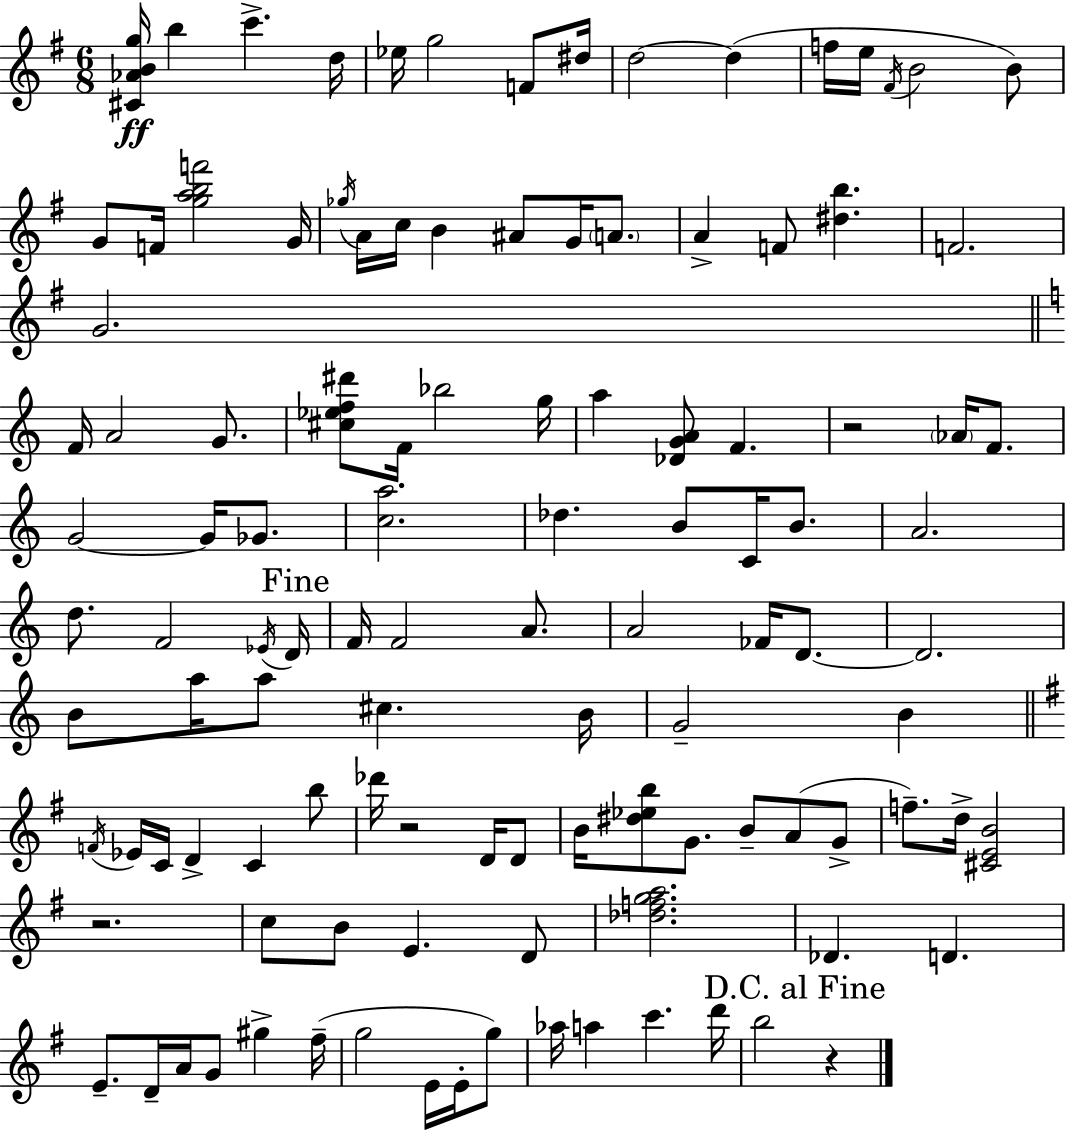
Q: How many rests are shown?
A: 4